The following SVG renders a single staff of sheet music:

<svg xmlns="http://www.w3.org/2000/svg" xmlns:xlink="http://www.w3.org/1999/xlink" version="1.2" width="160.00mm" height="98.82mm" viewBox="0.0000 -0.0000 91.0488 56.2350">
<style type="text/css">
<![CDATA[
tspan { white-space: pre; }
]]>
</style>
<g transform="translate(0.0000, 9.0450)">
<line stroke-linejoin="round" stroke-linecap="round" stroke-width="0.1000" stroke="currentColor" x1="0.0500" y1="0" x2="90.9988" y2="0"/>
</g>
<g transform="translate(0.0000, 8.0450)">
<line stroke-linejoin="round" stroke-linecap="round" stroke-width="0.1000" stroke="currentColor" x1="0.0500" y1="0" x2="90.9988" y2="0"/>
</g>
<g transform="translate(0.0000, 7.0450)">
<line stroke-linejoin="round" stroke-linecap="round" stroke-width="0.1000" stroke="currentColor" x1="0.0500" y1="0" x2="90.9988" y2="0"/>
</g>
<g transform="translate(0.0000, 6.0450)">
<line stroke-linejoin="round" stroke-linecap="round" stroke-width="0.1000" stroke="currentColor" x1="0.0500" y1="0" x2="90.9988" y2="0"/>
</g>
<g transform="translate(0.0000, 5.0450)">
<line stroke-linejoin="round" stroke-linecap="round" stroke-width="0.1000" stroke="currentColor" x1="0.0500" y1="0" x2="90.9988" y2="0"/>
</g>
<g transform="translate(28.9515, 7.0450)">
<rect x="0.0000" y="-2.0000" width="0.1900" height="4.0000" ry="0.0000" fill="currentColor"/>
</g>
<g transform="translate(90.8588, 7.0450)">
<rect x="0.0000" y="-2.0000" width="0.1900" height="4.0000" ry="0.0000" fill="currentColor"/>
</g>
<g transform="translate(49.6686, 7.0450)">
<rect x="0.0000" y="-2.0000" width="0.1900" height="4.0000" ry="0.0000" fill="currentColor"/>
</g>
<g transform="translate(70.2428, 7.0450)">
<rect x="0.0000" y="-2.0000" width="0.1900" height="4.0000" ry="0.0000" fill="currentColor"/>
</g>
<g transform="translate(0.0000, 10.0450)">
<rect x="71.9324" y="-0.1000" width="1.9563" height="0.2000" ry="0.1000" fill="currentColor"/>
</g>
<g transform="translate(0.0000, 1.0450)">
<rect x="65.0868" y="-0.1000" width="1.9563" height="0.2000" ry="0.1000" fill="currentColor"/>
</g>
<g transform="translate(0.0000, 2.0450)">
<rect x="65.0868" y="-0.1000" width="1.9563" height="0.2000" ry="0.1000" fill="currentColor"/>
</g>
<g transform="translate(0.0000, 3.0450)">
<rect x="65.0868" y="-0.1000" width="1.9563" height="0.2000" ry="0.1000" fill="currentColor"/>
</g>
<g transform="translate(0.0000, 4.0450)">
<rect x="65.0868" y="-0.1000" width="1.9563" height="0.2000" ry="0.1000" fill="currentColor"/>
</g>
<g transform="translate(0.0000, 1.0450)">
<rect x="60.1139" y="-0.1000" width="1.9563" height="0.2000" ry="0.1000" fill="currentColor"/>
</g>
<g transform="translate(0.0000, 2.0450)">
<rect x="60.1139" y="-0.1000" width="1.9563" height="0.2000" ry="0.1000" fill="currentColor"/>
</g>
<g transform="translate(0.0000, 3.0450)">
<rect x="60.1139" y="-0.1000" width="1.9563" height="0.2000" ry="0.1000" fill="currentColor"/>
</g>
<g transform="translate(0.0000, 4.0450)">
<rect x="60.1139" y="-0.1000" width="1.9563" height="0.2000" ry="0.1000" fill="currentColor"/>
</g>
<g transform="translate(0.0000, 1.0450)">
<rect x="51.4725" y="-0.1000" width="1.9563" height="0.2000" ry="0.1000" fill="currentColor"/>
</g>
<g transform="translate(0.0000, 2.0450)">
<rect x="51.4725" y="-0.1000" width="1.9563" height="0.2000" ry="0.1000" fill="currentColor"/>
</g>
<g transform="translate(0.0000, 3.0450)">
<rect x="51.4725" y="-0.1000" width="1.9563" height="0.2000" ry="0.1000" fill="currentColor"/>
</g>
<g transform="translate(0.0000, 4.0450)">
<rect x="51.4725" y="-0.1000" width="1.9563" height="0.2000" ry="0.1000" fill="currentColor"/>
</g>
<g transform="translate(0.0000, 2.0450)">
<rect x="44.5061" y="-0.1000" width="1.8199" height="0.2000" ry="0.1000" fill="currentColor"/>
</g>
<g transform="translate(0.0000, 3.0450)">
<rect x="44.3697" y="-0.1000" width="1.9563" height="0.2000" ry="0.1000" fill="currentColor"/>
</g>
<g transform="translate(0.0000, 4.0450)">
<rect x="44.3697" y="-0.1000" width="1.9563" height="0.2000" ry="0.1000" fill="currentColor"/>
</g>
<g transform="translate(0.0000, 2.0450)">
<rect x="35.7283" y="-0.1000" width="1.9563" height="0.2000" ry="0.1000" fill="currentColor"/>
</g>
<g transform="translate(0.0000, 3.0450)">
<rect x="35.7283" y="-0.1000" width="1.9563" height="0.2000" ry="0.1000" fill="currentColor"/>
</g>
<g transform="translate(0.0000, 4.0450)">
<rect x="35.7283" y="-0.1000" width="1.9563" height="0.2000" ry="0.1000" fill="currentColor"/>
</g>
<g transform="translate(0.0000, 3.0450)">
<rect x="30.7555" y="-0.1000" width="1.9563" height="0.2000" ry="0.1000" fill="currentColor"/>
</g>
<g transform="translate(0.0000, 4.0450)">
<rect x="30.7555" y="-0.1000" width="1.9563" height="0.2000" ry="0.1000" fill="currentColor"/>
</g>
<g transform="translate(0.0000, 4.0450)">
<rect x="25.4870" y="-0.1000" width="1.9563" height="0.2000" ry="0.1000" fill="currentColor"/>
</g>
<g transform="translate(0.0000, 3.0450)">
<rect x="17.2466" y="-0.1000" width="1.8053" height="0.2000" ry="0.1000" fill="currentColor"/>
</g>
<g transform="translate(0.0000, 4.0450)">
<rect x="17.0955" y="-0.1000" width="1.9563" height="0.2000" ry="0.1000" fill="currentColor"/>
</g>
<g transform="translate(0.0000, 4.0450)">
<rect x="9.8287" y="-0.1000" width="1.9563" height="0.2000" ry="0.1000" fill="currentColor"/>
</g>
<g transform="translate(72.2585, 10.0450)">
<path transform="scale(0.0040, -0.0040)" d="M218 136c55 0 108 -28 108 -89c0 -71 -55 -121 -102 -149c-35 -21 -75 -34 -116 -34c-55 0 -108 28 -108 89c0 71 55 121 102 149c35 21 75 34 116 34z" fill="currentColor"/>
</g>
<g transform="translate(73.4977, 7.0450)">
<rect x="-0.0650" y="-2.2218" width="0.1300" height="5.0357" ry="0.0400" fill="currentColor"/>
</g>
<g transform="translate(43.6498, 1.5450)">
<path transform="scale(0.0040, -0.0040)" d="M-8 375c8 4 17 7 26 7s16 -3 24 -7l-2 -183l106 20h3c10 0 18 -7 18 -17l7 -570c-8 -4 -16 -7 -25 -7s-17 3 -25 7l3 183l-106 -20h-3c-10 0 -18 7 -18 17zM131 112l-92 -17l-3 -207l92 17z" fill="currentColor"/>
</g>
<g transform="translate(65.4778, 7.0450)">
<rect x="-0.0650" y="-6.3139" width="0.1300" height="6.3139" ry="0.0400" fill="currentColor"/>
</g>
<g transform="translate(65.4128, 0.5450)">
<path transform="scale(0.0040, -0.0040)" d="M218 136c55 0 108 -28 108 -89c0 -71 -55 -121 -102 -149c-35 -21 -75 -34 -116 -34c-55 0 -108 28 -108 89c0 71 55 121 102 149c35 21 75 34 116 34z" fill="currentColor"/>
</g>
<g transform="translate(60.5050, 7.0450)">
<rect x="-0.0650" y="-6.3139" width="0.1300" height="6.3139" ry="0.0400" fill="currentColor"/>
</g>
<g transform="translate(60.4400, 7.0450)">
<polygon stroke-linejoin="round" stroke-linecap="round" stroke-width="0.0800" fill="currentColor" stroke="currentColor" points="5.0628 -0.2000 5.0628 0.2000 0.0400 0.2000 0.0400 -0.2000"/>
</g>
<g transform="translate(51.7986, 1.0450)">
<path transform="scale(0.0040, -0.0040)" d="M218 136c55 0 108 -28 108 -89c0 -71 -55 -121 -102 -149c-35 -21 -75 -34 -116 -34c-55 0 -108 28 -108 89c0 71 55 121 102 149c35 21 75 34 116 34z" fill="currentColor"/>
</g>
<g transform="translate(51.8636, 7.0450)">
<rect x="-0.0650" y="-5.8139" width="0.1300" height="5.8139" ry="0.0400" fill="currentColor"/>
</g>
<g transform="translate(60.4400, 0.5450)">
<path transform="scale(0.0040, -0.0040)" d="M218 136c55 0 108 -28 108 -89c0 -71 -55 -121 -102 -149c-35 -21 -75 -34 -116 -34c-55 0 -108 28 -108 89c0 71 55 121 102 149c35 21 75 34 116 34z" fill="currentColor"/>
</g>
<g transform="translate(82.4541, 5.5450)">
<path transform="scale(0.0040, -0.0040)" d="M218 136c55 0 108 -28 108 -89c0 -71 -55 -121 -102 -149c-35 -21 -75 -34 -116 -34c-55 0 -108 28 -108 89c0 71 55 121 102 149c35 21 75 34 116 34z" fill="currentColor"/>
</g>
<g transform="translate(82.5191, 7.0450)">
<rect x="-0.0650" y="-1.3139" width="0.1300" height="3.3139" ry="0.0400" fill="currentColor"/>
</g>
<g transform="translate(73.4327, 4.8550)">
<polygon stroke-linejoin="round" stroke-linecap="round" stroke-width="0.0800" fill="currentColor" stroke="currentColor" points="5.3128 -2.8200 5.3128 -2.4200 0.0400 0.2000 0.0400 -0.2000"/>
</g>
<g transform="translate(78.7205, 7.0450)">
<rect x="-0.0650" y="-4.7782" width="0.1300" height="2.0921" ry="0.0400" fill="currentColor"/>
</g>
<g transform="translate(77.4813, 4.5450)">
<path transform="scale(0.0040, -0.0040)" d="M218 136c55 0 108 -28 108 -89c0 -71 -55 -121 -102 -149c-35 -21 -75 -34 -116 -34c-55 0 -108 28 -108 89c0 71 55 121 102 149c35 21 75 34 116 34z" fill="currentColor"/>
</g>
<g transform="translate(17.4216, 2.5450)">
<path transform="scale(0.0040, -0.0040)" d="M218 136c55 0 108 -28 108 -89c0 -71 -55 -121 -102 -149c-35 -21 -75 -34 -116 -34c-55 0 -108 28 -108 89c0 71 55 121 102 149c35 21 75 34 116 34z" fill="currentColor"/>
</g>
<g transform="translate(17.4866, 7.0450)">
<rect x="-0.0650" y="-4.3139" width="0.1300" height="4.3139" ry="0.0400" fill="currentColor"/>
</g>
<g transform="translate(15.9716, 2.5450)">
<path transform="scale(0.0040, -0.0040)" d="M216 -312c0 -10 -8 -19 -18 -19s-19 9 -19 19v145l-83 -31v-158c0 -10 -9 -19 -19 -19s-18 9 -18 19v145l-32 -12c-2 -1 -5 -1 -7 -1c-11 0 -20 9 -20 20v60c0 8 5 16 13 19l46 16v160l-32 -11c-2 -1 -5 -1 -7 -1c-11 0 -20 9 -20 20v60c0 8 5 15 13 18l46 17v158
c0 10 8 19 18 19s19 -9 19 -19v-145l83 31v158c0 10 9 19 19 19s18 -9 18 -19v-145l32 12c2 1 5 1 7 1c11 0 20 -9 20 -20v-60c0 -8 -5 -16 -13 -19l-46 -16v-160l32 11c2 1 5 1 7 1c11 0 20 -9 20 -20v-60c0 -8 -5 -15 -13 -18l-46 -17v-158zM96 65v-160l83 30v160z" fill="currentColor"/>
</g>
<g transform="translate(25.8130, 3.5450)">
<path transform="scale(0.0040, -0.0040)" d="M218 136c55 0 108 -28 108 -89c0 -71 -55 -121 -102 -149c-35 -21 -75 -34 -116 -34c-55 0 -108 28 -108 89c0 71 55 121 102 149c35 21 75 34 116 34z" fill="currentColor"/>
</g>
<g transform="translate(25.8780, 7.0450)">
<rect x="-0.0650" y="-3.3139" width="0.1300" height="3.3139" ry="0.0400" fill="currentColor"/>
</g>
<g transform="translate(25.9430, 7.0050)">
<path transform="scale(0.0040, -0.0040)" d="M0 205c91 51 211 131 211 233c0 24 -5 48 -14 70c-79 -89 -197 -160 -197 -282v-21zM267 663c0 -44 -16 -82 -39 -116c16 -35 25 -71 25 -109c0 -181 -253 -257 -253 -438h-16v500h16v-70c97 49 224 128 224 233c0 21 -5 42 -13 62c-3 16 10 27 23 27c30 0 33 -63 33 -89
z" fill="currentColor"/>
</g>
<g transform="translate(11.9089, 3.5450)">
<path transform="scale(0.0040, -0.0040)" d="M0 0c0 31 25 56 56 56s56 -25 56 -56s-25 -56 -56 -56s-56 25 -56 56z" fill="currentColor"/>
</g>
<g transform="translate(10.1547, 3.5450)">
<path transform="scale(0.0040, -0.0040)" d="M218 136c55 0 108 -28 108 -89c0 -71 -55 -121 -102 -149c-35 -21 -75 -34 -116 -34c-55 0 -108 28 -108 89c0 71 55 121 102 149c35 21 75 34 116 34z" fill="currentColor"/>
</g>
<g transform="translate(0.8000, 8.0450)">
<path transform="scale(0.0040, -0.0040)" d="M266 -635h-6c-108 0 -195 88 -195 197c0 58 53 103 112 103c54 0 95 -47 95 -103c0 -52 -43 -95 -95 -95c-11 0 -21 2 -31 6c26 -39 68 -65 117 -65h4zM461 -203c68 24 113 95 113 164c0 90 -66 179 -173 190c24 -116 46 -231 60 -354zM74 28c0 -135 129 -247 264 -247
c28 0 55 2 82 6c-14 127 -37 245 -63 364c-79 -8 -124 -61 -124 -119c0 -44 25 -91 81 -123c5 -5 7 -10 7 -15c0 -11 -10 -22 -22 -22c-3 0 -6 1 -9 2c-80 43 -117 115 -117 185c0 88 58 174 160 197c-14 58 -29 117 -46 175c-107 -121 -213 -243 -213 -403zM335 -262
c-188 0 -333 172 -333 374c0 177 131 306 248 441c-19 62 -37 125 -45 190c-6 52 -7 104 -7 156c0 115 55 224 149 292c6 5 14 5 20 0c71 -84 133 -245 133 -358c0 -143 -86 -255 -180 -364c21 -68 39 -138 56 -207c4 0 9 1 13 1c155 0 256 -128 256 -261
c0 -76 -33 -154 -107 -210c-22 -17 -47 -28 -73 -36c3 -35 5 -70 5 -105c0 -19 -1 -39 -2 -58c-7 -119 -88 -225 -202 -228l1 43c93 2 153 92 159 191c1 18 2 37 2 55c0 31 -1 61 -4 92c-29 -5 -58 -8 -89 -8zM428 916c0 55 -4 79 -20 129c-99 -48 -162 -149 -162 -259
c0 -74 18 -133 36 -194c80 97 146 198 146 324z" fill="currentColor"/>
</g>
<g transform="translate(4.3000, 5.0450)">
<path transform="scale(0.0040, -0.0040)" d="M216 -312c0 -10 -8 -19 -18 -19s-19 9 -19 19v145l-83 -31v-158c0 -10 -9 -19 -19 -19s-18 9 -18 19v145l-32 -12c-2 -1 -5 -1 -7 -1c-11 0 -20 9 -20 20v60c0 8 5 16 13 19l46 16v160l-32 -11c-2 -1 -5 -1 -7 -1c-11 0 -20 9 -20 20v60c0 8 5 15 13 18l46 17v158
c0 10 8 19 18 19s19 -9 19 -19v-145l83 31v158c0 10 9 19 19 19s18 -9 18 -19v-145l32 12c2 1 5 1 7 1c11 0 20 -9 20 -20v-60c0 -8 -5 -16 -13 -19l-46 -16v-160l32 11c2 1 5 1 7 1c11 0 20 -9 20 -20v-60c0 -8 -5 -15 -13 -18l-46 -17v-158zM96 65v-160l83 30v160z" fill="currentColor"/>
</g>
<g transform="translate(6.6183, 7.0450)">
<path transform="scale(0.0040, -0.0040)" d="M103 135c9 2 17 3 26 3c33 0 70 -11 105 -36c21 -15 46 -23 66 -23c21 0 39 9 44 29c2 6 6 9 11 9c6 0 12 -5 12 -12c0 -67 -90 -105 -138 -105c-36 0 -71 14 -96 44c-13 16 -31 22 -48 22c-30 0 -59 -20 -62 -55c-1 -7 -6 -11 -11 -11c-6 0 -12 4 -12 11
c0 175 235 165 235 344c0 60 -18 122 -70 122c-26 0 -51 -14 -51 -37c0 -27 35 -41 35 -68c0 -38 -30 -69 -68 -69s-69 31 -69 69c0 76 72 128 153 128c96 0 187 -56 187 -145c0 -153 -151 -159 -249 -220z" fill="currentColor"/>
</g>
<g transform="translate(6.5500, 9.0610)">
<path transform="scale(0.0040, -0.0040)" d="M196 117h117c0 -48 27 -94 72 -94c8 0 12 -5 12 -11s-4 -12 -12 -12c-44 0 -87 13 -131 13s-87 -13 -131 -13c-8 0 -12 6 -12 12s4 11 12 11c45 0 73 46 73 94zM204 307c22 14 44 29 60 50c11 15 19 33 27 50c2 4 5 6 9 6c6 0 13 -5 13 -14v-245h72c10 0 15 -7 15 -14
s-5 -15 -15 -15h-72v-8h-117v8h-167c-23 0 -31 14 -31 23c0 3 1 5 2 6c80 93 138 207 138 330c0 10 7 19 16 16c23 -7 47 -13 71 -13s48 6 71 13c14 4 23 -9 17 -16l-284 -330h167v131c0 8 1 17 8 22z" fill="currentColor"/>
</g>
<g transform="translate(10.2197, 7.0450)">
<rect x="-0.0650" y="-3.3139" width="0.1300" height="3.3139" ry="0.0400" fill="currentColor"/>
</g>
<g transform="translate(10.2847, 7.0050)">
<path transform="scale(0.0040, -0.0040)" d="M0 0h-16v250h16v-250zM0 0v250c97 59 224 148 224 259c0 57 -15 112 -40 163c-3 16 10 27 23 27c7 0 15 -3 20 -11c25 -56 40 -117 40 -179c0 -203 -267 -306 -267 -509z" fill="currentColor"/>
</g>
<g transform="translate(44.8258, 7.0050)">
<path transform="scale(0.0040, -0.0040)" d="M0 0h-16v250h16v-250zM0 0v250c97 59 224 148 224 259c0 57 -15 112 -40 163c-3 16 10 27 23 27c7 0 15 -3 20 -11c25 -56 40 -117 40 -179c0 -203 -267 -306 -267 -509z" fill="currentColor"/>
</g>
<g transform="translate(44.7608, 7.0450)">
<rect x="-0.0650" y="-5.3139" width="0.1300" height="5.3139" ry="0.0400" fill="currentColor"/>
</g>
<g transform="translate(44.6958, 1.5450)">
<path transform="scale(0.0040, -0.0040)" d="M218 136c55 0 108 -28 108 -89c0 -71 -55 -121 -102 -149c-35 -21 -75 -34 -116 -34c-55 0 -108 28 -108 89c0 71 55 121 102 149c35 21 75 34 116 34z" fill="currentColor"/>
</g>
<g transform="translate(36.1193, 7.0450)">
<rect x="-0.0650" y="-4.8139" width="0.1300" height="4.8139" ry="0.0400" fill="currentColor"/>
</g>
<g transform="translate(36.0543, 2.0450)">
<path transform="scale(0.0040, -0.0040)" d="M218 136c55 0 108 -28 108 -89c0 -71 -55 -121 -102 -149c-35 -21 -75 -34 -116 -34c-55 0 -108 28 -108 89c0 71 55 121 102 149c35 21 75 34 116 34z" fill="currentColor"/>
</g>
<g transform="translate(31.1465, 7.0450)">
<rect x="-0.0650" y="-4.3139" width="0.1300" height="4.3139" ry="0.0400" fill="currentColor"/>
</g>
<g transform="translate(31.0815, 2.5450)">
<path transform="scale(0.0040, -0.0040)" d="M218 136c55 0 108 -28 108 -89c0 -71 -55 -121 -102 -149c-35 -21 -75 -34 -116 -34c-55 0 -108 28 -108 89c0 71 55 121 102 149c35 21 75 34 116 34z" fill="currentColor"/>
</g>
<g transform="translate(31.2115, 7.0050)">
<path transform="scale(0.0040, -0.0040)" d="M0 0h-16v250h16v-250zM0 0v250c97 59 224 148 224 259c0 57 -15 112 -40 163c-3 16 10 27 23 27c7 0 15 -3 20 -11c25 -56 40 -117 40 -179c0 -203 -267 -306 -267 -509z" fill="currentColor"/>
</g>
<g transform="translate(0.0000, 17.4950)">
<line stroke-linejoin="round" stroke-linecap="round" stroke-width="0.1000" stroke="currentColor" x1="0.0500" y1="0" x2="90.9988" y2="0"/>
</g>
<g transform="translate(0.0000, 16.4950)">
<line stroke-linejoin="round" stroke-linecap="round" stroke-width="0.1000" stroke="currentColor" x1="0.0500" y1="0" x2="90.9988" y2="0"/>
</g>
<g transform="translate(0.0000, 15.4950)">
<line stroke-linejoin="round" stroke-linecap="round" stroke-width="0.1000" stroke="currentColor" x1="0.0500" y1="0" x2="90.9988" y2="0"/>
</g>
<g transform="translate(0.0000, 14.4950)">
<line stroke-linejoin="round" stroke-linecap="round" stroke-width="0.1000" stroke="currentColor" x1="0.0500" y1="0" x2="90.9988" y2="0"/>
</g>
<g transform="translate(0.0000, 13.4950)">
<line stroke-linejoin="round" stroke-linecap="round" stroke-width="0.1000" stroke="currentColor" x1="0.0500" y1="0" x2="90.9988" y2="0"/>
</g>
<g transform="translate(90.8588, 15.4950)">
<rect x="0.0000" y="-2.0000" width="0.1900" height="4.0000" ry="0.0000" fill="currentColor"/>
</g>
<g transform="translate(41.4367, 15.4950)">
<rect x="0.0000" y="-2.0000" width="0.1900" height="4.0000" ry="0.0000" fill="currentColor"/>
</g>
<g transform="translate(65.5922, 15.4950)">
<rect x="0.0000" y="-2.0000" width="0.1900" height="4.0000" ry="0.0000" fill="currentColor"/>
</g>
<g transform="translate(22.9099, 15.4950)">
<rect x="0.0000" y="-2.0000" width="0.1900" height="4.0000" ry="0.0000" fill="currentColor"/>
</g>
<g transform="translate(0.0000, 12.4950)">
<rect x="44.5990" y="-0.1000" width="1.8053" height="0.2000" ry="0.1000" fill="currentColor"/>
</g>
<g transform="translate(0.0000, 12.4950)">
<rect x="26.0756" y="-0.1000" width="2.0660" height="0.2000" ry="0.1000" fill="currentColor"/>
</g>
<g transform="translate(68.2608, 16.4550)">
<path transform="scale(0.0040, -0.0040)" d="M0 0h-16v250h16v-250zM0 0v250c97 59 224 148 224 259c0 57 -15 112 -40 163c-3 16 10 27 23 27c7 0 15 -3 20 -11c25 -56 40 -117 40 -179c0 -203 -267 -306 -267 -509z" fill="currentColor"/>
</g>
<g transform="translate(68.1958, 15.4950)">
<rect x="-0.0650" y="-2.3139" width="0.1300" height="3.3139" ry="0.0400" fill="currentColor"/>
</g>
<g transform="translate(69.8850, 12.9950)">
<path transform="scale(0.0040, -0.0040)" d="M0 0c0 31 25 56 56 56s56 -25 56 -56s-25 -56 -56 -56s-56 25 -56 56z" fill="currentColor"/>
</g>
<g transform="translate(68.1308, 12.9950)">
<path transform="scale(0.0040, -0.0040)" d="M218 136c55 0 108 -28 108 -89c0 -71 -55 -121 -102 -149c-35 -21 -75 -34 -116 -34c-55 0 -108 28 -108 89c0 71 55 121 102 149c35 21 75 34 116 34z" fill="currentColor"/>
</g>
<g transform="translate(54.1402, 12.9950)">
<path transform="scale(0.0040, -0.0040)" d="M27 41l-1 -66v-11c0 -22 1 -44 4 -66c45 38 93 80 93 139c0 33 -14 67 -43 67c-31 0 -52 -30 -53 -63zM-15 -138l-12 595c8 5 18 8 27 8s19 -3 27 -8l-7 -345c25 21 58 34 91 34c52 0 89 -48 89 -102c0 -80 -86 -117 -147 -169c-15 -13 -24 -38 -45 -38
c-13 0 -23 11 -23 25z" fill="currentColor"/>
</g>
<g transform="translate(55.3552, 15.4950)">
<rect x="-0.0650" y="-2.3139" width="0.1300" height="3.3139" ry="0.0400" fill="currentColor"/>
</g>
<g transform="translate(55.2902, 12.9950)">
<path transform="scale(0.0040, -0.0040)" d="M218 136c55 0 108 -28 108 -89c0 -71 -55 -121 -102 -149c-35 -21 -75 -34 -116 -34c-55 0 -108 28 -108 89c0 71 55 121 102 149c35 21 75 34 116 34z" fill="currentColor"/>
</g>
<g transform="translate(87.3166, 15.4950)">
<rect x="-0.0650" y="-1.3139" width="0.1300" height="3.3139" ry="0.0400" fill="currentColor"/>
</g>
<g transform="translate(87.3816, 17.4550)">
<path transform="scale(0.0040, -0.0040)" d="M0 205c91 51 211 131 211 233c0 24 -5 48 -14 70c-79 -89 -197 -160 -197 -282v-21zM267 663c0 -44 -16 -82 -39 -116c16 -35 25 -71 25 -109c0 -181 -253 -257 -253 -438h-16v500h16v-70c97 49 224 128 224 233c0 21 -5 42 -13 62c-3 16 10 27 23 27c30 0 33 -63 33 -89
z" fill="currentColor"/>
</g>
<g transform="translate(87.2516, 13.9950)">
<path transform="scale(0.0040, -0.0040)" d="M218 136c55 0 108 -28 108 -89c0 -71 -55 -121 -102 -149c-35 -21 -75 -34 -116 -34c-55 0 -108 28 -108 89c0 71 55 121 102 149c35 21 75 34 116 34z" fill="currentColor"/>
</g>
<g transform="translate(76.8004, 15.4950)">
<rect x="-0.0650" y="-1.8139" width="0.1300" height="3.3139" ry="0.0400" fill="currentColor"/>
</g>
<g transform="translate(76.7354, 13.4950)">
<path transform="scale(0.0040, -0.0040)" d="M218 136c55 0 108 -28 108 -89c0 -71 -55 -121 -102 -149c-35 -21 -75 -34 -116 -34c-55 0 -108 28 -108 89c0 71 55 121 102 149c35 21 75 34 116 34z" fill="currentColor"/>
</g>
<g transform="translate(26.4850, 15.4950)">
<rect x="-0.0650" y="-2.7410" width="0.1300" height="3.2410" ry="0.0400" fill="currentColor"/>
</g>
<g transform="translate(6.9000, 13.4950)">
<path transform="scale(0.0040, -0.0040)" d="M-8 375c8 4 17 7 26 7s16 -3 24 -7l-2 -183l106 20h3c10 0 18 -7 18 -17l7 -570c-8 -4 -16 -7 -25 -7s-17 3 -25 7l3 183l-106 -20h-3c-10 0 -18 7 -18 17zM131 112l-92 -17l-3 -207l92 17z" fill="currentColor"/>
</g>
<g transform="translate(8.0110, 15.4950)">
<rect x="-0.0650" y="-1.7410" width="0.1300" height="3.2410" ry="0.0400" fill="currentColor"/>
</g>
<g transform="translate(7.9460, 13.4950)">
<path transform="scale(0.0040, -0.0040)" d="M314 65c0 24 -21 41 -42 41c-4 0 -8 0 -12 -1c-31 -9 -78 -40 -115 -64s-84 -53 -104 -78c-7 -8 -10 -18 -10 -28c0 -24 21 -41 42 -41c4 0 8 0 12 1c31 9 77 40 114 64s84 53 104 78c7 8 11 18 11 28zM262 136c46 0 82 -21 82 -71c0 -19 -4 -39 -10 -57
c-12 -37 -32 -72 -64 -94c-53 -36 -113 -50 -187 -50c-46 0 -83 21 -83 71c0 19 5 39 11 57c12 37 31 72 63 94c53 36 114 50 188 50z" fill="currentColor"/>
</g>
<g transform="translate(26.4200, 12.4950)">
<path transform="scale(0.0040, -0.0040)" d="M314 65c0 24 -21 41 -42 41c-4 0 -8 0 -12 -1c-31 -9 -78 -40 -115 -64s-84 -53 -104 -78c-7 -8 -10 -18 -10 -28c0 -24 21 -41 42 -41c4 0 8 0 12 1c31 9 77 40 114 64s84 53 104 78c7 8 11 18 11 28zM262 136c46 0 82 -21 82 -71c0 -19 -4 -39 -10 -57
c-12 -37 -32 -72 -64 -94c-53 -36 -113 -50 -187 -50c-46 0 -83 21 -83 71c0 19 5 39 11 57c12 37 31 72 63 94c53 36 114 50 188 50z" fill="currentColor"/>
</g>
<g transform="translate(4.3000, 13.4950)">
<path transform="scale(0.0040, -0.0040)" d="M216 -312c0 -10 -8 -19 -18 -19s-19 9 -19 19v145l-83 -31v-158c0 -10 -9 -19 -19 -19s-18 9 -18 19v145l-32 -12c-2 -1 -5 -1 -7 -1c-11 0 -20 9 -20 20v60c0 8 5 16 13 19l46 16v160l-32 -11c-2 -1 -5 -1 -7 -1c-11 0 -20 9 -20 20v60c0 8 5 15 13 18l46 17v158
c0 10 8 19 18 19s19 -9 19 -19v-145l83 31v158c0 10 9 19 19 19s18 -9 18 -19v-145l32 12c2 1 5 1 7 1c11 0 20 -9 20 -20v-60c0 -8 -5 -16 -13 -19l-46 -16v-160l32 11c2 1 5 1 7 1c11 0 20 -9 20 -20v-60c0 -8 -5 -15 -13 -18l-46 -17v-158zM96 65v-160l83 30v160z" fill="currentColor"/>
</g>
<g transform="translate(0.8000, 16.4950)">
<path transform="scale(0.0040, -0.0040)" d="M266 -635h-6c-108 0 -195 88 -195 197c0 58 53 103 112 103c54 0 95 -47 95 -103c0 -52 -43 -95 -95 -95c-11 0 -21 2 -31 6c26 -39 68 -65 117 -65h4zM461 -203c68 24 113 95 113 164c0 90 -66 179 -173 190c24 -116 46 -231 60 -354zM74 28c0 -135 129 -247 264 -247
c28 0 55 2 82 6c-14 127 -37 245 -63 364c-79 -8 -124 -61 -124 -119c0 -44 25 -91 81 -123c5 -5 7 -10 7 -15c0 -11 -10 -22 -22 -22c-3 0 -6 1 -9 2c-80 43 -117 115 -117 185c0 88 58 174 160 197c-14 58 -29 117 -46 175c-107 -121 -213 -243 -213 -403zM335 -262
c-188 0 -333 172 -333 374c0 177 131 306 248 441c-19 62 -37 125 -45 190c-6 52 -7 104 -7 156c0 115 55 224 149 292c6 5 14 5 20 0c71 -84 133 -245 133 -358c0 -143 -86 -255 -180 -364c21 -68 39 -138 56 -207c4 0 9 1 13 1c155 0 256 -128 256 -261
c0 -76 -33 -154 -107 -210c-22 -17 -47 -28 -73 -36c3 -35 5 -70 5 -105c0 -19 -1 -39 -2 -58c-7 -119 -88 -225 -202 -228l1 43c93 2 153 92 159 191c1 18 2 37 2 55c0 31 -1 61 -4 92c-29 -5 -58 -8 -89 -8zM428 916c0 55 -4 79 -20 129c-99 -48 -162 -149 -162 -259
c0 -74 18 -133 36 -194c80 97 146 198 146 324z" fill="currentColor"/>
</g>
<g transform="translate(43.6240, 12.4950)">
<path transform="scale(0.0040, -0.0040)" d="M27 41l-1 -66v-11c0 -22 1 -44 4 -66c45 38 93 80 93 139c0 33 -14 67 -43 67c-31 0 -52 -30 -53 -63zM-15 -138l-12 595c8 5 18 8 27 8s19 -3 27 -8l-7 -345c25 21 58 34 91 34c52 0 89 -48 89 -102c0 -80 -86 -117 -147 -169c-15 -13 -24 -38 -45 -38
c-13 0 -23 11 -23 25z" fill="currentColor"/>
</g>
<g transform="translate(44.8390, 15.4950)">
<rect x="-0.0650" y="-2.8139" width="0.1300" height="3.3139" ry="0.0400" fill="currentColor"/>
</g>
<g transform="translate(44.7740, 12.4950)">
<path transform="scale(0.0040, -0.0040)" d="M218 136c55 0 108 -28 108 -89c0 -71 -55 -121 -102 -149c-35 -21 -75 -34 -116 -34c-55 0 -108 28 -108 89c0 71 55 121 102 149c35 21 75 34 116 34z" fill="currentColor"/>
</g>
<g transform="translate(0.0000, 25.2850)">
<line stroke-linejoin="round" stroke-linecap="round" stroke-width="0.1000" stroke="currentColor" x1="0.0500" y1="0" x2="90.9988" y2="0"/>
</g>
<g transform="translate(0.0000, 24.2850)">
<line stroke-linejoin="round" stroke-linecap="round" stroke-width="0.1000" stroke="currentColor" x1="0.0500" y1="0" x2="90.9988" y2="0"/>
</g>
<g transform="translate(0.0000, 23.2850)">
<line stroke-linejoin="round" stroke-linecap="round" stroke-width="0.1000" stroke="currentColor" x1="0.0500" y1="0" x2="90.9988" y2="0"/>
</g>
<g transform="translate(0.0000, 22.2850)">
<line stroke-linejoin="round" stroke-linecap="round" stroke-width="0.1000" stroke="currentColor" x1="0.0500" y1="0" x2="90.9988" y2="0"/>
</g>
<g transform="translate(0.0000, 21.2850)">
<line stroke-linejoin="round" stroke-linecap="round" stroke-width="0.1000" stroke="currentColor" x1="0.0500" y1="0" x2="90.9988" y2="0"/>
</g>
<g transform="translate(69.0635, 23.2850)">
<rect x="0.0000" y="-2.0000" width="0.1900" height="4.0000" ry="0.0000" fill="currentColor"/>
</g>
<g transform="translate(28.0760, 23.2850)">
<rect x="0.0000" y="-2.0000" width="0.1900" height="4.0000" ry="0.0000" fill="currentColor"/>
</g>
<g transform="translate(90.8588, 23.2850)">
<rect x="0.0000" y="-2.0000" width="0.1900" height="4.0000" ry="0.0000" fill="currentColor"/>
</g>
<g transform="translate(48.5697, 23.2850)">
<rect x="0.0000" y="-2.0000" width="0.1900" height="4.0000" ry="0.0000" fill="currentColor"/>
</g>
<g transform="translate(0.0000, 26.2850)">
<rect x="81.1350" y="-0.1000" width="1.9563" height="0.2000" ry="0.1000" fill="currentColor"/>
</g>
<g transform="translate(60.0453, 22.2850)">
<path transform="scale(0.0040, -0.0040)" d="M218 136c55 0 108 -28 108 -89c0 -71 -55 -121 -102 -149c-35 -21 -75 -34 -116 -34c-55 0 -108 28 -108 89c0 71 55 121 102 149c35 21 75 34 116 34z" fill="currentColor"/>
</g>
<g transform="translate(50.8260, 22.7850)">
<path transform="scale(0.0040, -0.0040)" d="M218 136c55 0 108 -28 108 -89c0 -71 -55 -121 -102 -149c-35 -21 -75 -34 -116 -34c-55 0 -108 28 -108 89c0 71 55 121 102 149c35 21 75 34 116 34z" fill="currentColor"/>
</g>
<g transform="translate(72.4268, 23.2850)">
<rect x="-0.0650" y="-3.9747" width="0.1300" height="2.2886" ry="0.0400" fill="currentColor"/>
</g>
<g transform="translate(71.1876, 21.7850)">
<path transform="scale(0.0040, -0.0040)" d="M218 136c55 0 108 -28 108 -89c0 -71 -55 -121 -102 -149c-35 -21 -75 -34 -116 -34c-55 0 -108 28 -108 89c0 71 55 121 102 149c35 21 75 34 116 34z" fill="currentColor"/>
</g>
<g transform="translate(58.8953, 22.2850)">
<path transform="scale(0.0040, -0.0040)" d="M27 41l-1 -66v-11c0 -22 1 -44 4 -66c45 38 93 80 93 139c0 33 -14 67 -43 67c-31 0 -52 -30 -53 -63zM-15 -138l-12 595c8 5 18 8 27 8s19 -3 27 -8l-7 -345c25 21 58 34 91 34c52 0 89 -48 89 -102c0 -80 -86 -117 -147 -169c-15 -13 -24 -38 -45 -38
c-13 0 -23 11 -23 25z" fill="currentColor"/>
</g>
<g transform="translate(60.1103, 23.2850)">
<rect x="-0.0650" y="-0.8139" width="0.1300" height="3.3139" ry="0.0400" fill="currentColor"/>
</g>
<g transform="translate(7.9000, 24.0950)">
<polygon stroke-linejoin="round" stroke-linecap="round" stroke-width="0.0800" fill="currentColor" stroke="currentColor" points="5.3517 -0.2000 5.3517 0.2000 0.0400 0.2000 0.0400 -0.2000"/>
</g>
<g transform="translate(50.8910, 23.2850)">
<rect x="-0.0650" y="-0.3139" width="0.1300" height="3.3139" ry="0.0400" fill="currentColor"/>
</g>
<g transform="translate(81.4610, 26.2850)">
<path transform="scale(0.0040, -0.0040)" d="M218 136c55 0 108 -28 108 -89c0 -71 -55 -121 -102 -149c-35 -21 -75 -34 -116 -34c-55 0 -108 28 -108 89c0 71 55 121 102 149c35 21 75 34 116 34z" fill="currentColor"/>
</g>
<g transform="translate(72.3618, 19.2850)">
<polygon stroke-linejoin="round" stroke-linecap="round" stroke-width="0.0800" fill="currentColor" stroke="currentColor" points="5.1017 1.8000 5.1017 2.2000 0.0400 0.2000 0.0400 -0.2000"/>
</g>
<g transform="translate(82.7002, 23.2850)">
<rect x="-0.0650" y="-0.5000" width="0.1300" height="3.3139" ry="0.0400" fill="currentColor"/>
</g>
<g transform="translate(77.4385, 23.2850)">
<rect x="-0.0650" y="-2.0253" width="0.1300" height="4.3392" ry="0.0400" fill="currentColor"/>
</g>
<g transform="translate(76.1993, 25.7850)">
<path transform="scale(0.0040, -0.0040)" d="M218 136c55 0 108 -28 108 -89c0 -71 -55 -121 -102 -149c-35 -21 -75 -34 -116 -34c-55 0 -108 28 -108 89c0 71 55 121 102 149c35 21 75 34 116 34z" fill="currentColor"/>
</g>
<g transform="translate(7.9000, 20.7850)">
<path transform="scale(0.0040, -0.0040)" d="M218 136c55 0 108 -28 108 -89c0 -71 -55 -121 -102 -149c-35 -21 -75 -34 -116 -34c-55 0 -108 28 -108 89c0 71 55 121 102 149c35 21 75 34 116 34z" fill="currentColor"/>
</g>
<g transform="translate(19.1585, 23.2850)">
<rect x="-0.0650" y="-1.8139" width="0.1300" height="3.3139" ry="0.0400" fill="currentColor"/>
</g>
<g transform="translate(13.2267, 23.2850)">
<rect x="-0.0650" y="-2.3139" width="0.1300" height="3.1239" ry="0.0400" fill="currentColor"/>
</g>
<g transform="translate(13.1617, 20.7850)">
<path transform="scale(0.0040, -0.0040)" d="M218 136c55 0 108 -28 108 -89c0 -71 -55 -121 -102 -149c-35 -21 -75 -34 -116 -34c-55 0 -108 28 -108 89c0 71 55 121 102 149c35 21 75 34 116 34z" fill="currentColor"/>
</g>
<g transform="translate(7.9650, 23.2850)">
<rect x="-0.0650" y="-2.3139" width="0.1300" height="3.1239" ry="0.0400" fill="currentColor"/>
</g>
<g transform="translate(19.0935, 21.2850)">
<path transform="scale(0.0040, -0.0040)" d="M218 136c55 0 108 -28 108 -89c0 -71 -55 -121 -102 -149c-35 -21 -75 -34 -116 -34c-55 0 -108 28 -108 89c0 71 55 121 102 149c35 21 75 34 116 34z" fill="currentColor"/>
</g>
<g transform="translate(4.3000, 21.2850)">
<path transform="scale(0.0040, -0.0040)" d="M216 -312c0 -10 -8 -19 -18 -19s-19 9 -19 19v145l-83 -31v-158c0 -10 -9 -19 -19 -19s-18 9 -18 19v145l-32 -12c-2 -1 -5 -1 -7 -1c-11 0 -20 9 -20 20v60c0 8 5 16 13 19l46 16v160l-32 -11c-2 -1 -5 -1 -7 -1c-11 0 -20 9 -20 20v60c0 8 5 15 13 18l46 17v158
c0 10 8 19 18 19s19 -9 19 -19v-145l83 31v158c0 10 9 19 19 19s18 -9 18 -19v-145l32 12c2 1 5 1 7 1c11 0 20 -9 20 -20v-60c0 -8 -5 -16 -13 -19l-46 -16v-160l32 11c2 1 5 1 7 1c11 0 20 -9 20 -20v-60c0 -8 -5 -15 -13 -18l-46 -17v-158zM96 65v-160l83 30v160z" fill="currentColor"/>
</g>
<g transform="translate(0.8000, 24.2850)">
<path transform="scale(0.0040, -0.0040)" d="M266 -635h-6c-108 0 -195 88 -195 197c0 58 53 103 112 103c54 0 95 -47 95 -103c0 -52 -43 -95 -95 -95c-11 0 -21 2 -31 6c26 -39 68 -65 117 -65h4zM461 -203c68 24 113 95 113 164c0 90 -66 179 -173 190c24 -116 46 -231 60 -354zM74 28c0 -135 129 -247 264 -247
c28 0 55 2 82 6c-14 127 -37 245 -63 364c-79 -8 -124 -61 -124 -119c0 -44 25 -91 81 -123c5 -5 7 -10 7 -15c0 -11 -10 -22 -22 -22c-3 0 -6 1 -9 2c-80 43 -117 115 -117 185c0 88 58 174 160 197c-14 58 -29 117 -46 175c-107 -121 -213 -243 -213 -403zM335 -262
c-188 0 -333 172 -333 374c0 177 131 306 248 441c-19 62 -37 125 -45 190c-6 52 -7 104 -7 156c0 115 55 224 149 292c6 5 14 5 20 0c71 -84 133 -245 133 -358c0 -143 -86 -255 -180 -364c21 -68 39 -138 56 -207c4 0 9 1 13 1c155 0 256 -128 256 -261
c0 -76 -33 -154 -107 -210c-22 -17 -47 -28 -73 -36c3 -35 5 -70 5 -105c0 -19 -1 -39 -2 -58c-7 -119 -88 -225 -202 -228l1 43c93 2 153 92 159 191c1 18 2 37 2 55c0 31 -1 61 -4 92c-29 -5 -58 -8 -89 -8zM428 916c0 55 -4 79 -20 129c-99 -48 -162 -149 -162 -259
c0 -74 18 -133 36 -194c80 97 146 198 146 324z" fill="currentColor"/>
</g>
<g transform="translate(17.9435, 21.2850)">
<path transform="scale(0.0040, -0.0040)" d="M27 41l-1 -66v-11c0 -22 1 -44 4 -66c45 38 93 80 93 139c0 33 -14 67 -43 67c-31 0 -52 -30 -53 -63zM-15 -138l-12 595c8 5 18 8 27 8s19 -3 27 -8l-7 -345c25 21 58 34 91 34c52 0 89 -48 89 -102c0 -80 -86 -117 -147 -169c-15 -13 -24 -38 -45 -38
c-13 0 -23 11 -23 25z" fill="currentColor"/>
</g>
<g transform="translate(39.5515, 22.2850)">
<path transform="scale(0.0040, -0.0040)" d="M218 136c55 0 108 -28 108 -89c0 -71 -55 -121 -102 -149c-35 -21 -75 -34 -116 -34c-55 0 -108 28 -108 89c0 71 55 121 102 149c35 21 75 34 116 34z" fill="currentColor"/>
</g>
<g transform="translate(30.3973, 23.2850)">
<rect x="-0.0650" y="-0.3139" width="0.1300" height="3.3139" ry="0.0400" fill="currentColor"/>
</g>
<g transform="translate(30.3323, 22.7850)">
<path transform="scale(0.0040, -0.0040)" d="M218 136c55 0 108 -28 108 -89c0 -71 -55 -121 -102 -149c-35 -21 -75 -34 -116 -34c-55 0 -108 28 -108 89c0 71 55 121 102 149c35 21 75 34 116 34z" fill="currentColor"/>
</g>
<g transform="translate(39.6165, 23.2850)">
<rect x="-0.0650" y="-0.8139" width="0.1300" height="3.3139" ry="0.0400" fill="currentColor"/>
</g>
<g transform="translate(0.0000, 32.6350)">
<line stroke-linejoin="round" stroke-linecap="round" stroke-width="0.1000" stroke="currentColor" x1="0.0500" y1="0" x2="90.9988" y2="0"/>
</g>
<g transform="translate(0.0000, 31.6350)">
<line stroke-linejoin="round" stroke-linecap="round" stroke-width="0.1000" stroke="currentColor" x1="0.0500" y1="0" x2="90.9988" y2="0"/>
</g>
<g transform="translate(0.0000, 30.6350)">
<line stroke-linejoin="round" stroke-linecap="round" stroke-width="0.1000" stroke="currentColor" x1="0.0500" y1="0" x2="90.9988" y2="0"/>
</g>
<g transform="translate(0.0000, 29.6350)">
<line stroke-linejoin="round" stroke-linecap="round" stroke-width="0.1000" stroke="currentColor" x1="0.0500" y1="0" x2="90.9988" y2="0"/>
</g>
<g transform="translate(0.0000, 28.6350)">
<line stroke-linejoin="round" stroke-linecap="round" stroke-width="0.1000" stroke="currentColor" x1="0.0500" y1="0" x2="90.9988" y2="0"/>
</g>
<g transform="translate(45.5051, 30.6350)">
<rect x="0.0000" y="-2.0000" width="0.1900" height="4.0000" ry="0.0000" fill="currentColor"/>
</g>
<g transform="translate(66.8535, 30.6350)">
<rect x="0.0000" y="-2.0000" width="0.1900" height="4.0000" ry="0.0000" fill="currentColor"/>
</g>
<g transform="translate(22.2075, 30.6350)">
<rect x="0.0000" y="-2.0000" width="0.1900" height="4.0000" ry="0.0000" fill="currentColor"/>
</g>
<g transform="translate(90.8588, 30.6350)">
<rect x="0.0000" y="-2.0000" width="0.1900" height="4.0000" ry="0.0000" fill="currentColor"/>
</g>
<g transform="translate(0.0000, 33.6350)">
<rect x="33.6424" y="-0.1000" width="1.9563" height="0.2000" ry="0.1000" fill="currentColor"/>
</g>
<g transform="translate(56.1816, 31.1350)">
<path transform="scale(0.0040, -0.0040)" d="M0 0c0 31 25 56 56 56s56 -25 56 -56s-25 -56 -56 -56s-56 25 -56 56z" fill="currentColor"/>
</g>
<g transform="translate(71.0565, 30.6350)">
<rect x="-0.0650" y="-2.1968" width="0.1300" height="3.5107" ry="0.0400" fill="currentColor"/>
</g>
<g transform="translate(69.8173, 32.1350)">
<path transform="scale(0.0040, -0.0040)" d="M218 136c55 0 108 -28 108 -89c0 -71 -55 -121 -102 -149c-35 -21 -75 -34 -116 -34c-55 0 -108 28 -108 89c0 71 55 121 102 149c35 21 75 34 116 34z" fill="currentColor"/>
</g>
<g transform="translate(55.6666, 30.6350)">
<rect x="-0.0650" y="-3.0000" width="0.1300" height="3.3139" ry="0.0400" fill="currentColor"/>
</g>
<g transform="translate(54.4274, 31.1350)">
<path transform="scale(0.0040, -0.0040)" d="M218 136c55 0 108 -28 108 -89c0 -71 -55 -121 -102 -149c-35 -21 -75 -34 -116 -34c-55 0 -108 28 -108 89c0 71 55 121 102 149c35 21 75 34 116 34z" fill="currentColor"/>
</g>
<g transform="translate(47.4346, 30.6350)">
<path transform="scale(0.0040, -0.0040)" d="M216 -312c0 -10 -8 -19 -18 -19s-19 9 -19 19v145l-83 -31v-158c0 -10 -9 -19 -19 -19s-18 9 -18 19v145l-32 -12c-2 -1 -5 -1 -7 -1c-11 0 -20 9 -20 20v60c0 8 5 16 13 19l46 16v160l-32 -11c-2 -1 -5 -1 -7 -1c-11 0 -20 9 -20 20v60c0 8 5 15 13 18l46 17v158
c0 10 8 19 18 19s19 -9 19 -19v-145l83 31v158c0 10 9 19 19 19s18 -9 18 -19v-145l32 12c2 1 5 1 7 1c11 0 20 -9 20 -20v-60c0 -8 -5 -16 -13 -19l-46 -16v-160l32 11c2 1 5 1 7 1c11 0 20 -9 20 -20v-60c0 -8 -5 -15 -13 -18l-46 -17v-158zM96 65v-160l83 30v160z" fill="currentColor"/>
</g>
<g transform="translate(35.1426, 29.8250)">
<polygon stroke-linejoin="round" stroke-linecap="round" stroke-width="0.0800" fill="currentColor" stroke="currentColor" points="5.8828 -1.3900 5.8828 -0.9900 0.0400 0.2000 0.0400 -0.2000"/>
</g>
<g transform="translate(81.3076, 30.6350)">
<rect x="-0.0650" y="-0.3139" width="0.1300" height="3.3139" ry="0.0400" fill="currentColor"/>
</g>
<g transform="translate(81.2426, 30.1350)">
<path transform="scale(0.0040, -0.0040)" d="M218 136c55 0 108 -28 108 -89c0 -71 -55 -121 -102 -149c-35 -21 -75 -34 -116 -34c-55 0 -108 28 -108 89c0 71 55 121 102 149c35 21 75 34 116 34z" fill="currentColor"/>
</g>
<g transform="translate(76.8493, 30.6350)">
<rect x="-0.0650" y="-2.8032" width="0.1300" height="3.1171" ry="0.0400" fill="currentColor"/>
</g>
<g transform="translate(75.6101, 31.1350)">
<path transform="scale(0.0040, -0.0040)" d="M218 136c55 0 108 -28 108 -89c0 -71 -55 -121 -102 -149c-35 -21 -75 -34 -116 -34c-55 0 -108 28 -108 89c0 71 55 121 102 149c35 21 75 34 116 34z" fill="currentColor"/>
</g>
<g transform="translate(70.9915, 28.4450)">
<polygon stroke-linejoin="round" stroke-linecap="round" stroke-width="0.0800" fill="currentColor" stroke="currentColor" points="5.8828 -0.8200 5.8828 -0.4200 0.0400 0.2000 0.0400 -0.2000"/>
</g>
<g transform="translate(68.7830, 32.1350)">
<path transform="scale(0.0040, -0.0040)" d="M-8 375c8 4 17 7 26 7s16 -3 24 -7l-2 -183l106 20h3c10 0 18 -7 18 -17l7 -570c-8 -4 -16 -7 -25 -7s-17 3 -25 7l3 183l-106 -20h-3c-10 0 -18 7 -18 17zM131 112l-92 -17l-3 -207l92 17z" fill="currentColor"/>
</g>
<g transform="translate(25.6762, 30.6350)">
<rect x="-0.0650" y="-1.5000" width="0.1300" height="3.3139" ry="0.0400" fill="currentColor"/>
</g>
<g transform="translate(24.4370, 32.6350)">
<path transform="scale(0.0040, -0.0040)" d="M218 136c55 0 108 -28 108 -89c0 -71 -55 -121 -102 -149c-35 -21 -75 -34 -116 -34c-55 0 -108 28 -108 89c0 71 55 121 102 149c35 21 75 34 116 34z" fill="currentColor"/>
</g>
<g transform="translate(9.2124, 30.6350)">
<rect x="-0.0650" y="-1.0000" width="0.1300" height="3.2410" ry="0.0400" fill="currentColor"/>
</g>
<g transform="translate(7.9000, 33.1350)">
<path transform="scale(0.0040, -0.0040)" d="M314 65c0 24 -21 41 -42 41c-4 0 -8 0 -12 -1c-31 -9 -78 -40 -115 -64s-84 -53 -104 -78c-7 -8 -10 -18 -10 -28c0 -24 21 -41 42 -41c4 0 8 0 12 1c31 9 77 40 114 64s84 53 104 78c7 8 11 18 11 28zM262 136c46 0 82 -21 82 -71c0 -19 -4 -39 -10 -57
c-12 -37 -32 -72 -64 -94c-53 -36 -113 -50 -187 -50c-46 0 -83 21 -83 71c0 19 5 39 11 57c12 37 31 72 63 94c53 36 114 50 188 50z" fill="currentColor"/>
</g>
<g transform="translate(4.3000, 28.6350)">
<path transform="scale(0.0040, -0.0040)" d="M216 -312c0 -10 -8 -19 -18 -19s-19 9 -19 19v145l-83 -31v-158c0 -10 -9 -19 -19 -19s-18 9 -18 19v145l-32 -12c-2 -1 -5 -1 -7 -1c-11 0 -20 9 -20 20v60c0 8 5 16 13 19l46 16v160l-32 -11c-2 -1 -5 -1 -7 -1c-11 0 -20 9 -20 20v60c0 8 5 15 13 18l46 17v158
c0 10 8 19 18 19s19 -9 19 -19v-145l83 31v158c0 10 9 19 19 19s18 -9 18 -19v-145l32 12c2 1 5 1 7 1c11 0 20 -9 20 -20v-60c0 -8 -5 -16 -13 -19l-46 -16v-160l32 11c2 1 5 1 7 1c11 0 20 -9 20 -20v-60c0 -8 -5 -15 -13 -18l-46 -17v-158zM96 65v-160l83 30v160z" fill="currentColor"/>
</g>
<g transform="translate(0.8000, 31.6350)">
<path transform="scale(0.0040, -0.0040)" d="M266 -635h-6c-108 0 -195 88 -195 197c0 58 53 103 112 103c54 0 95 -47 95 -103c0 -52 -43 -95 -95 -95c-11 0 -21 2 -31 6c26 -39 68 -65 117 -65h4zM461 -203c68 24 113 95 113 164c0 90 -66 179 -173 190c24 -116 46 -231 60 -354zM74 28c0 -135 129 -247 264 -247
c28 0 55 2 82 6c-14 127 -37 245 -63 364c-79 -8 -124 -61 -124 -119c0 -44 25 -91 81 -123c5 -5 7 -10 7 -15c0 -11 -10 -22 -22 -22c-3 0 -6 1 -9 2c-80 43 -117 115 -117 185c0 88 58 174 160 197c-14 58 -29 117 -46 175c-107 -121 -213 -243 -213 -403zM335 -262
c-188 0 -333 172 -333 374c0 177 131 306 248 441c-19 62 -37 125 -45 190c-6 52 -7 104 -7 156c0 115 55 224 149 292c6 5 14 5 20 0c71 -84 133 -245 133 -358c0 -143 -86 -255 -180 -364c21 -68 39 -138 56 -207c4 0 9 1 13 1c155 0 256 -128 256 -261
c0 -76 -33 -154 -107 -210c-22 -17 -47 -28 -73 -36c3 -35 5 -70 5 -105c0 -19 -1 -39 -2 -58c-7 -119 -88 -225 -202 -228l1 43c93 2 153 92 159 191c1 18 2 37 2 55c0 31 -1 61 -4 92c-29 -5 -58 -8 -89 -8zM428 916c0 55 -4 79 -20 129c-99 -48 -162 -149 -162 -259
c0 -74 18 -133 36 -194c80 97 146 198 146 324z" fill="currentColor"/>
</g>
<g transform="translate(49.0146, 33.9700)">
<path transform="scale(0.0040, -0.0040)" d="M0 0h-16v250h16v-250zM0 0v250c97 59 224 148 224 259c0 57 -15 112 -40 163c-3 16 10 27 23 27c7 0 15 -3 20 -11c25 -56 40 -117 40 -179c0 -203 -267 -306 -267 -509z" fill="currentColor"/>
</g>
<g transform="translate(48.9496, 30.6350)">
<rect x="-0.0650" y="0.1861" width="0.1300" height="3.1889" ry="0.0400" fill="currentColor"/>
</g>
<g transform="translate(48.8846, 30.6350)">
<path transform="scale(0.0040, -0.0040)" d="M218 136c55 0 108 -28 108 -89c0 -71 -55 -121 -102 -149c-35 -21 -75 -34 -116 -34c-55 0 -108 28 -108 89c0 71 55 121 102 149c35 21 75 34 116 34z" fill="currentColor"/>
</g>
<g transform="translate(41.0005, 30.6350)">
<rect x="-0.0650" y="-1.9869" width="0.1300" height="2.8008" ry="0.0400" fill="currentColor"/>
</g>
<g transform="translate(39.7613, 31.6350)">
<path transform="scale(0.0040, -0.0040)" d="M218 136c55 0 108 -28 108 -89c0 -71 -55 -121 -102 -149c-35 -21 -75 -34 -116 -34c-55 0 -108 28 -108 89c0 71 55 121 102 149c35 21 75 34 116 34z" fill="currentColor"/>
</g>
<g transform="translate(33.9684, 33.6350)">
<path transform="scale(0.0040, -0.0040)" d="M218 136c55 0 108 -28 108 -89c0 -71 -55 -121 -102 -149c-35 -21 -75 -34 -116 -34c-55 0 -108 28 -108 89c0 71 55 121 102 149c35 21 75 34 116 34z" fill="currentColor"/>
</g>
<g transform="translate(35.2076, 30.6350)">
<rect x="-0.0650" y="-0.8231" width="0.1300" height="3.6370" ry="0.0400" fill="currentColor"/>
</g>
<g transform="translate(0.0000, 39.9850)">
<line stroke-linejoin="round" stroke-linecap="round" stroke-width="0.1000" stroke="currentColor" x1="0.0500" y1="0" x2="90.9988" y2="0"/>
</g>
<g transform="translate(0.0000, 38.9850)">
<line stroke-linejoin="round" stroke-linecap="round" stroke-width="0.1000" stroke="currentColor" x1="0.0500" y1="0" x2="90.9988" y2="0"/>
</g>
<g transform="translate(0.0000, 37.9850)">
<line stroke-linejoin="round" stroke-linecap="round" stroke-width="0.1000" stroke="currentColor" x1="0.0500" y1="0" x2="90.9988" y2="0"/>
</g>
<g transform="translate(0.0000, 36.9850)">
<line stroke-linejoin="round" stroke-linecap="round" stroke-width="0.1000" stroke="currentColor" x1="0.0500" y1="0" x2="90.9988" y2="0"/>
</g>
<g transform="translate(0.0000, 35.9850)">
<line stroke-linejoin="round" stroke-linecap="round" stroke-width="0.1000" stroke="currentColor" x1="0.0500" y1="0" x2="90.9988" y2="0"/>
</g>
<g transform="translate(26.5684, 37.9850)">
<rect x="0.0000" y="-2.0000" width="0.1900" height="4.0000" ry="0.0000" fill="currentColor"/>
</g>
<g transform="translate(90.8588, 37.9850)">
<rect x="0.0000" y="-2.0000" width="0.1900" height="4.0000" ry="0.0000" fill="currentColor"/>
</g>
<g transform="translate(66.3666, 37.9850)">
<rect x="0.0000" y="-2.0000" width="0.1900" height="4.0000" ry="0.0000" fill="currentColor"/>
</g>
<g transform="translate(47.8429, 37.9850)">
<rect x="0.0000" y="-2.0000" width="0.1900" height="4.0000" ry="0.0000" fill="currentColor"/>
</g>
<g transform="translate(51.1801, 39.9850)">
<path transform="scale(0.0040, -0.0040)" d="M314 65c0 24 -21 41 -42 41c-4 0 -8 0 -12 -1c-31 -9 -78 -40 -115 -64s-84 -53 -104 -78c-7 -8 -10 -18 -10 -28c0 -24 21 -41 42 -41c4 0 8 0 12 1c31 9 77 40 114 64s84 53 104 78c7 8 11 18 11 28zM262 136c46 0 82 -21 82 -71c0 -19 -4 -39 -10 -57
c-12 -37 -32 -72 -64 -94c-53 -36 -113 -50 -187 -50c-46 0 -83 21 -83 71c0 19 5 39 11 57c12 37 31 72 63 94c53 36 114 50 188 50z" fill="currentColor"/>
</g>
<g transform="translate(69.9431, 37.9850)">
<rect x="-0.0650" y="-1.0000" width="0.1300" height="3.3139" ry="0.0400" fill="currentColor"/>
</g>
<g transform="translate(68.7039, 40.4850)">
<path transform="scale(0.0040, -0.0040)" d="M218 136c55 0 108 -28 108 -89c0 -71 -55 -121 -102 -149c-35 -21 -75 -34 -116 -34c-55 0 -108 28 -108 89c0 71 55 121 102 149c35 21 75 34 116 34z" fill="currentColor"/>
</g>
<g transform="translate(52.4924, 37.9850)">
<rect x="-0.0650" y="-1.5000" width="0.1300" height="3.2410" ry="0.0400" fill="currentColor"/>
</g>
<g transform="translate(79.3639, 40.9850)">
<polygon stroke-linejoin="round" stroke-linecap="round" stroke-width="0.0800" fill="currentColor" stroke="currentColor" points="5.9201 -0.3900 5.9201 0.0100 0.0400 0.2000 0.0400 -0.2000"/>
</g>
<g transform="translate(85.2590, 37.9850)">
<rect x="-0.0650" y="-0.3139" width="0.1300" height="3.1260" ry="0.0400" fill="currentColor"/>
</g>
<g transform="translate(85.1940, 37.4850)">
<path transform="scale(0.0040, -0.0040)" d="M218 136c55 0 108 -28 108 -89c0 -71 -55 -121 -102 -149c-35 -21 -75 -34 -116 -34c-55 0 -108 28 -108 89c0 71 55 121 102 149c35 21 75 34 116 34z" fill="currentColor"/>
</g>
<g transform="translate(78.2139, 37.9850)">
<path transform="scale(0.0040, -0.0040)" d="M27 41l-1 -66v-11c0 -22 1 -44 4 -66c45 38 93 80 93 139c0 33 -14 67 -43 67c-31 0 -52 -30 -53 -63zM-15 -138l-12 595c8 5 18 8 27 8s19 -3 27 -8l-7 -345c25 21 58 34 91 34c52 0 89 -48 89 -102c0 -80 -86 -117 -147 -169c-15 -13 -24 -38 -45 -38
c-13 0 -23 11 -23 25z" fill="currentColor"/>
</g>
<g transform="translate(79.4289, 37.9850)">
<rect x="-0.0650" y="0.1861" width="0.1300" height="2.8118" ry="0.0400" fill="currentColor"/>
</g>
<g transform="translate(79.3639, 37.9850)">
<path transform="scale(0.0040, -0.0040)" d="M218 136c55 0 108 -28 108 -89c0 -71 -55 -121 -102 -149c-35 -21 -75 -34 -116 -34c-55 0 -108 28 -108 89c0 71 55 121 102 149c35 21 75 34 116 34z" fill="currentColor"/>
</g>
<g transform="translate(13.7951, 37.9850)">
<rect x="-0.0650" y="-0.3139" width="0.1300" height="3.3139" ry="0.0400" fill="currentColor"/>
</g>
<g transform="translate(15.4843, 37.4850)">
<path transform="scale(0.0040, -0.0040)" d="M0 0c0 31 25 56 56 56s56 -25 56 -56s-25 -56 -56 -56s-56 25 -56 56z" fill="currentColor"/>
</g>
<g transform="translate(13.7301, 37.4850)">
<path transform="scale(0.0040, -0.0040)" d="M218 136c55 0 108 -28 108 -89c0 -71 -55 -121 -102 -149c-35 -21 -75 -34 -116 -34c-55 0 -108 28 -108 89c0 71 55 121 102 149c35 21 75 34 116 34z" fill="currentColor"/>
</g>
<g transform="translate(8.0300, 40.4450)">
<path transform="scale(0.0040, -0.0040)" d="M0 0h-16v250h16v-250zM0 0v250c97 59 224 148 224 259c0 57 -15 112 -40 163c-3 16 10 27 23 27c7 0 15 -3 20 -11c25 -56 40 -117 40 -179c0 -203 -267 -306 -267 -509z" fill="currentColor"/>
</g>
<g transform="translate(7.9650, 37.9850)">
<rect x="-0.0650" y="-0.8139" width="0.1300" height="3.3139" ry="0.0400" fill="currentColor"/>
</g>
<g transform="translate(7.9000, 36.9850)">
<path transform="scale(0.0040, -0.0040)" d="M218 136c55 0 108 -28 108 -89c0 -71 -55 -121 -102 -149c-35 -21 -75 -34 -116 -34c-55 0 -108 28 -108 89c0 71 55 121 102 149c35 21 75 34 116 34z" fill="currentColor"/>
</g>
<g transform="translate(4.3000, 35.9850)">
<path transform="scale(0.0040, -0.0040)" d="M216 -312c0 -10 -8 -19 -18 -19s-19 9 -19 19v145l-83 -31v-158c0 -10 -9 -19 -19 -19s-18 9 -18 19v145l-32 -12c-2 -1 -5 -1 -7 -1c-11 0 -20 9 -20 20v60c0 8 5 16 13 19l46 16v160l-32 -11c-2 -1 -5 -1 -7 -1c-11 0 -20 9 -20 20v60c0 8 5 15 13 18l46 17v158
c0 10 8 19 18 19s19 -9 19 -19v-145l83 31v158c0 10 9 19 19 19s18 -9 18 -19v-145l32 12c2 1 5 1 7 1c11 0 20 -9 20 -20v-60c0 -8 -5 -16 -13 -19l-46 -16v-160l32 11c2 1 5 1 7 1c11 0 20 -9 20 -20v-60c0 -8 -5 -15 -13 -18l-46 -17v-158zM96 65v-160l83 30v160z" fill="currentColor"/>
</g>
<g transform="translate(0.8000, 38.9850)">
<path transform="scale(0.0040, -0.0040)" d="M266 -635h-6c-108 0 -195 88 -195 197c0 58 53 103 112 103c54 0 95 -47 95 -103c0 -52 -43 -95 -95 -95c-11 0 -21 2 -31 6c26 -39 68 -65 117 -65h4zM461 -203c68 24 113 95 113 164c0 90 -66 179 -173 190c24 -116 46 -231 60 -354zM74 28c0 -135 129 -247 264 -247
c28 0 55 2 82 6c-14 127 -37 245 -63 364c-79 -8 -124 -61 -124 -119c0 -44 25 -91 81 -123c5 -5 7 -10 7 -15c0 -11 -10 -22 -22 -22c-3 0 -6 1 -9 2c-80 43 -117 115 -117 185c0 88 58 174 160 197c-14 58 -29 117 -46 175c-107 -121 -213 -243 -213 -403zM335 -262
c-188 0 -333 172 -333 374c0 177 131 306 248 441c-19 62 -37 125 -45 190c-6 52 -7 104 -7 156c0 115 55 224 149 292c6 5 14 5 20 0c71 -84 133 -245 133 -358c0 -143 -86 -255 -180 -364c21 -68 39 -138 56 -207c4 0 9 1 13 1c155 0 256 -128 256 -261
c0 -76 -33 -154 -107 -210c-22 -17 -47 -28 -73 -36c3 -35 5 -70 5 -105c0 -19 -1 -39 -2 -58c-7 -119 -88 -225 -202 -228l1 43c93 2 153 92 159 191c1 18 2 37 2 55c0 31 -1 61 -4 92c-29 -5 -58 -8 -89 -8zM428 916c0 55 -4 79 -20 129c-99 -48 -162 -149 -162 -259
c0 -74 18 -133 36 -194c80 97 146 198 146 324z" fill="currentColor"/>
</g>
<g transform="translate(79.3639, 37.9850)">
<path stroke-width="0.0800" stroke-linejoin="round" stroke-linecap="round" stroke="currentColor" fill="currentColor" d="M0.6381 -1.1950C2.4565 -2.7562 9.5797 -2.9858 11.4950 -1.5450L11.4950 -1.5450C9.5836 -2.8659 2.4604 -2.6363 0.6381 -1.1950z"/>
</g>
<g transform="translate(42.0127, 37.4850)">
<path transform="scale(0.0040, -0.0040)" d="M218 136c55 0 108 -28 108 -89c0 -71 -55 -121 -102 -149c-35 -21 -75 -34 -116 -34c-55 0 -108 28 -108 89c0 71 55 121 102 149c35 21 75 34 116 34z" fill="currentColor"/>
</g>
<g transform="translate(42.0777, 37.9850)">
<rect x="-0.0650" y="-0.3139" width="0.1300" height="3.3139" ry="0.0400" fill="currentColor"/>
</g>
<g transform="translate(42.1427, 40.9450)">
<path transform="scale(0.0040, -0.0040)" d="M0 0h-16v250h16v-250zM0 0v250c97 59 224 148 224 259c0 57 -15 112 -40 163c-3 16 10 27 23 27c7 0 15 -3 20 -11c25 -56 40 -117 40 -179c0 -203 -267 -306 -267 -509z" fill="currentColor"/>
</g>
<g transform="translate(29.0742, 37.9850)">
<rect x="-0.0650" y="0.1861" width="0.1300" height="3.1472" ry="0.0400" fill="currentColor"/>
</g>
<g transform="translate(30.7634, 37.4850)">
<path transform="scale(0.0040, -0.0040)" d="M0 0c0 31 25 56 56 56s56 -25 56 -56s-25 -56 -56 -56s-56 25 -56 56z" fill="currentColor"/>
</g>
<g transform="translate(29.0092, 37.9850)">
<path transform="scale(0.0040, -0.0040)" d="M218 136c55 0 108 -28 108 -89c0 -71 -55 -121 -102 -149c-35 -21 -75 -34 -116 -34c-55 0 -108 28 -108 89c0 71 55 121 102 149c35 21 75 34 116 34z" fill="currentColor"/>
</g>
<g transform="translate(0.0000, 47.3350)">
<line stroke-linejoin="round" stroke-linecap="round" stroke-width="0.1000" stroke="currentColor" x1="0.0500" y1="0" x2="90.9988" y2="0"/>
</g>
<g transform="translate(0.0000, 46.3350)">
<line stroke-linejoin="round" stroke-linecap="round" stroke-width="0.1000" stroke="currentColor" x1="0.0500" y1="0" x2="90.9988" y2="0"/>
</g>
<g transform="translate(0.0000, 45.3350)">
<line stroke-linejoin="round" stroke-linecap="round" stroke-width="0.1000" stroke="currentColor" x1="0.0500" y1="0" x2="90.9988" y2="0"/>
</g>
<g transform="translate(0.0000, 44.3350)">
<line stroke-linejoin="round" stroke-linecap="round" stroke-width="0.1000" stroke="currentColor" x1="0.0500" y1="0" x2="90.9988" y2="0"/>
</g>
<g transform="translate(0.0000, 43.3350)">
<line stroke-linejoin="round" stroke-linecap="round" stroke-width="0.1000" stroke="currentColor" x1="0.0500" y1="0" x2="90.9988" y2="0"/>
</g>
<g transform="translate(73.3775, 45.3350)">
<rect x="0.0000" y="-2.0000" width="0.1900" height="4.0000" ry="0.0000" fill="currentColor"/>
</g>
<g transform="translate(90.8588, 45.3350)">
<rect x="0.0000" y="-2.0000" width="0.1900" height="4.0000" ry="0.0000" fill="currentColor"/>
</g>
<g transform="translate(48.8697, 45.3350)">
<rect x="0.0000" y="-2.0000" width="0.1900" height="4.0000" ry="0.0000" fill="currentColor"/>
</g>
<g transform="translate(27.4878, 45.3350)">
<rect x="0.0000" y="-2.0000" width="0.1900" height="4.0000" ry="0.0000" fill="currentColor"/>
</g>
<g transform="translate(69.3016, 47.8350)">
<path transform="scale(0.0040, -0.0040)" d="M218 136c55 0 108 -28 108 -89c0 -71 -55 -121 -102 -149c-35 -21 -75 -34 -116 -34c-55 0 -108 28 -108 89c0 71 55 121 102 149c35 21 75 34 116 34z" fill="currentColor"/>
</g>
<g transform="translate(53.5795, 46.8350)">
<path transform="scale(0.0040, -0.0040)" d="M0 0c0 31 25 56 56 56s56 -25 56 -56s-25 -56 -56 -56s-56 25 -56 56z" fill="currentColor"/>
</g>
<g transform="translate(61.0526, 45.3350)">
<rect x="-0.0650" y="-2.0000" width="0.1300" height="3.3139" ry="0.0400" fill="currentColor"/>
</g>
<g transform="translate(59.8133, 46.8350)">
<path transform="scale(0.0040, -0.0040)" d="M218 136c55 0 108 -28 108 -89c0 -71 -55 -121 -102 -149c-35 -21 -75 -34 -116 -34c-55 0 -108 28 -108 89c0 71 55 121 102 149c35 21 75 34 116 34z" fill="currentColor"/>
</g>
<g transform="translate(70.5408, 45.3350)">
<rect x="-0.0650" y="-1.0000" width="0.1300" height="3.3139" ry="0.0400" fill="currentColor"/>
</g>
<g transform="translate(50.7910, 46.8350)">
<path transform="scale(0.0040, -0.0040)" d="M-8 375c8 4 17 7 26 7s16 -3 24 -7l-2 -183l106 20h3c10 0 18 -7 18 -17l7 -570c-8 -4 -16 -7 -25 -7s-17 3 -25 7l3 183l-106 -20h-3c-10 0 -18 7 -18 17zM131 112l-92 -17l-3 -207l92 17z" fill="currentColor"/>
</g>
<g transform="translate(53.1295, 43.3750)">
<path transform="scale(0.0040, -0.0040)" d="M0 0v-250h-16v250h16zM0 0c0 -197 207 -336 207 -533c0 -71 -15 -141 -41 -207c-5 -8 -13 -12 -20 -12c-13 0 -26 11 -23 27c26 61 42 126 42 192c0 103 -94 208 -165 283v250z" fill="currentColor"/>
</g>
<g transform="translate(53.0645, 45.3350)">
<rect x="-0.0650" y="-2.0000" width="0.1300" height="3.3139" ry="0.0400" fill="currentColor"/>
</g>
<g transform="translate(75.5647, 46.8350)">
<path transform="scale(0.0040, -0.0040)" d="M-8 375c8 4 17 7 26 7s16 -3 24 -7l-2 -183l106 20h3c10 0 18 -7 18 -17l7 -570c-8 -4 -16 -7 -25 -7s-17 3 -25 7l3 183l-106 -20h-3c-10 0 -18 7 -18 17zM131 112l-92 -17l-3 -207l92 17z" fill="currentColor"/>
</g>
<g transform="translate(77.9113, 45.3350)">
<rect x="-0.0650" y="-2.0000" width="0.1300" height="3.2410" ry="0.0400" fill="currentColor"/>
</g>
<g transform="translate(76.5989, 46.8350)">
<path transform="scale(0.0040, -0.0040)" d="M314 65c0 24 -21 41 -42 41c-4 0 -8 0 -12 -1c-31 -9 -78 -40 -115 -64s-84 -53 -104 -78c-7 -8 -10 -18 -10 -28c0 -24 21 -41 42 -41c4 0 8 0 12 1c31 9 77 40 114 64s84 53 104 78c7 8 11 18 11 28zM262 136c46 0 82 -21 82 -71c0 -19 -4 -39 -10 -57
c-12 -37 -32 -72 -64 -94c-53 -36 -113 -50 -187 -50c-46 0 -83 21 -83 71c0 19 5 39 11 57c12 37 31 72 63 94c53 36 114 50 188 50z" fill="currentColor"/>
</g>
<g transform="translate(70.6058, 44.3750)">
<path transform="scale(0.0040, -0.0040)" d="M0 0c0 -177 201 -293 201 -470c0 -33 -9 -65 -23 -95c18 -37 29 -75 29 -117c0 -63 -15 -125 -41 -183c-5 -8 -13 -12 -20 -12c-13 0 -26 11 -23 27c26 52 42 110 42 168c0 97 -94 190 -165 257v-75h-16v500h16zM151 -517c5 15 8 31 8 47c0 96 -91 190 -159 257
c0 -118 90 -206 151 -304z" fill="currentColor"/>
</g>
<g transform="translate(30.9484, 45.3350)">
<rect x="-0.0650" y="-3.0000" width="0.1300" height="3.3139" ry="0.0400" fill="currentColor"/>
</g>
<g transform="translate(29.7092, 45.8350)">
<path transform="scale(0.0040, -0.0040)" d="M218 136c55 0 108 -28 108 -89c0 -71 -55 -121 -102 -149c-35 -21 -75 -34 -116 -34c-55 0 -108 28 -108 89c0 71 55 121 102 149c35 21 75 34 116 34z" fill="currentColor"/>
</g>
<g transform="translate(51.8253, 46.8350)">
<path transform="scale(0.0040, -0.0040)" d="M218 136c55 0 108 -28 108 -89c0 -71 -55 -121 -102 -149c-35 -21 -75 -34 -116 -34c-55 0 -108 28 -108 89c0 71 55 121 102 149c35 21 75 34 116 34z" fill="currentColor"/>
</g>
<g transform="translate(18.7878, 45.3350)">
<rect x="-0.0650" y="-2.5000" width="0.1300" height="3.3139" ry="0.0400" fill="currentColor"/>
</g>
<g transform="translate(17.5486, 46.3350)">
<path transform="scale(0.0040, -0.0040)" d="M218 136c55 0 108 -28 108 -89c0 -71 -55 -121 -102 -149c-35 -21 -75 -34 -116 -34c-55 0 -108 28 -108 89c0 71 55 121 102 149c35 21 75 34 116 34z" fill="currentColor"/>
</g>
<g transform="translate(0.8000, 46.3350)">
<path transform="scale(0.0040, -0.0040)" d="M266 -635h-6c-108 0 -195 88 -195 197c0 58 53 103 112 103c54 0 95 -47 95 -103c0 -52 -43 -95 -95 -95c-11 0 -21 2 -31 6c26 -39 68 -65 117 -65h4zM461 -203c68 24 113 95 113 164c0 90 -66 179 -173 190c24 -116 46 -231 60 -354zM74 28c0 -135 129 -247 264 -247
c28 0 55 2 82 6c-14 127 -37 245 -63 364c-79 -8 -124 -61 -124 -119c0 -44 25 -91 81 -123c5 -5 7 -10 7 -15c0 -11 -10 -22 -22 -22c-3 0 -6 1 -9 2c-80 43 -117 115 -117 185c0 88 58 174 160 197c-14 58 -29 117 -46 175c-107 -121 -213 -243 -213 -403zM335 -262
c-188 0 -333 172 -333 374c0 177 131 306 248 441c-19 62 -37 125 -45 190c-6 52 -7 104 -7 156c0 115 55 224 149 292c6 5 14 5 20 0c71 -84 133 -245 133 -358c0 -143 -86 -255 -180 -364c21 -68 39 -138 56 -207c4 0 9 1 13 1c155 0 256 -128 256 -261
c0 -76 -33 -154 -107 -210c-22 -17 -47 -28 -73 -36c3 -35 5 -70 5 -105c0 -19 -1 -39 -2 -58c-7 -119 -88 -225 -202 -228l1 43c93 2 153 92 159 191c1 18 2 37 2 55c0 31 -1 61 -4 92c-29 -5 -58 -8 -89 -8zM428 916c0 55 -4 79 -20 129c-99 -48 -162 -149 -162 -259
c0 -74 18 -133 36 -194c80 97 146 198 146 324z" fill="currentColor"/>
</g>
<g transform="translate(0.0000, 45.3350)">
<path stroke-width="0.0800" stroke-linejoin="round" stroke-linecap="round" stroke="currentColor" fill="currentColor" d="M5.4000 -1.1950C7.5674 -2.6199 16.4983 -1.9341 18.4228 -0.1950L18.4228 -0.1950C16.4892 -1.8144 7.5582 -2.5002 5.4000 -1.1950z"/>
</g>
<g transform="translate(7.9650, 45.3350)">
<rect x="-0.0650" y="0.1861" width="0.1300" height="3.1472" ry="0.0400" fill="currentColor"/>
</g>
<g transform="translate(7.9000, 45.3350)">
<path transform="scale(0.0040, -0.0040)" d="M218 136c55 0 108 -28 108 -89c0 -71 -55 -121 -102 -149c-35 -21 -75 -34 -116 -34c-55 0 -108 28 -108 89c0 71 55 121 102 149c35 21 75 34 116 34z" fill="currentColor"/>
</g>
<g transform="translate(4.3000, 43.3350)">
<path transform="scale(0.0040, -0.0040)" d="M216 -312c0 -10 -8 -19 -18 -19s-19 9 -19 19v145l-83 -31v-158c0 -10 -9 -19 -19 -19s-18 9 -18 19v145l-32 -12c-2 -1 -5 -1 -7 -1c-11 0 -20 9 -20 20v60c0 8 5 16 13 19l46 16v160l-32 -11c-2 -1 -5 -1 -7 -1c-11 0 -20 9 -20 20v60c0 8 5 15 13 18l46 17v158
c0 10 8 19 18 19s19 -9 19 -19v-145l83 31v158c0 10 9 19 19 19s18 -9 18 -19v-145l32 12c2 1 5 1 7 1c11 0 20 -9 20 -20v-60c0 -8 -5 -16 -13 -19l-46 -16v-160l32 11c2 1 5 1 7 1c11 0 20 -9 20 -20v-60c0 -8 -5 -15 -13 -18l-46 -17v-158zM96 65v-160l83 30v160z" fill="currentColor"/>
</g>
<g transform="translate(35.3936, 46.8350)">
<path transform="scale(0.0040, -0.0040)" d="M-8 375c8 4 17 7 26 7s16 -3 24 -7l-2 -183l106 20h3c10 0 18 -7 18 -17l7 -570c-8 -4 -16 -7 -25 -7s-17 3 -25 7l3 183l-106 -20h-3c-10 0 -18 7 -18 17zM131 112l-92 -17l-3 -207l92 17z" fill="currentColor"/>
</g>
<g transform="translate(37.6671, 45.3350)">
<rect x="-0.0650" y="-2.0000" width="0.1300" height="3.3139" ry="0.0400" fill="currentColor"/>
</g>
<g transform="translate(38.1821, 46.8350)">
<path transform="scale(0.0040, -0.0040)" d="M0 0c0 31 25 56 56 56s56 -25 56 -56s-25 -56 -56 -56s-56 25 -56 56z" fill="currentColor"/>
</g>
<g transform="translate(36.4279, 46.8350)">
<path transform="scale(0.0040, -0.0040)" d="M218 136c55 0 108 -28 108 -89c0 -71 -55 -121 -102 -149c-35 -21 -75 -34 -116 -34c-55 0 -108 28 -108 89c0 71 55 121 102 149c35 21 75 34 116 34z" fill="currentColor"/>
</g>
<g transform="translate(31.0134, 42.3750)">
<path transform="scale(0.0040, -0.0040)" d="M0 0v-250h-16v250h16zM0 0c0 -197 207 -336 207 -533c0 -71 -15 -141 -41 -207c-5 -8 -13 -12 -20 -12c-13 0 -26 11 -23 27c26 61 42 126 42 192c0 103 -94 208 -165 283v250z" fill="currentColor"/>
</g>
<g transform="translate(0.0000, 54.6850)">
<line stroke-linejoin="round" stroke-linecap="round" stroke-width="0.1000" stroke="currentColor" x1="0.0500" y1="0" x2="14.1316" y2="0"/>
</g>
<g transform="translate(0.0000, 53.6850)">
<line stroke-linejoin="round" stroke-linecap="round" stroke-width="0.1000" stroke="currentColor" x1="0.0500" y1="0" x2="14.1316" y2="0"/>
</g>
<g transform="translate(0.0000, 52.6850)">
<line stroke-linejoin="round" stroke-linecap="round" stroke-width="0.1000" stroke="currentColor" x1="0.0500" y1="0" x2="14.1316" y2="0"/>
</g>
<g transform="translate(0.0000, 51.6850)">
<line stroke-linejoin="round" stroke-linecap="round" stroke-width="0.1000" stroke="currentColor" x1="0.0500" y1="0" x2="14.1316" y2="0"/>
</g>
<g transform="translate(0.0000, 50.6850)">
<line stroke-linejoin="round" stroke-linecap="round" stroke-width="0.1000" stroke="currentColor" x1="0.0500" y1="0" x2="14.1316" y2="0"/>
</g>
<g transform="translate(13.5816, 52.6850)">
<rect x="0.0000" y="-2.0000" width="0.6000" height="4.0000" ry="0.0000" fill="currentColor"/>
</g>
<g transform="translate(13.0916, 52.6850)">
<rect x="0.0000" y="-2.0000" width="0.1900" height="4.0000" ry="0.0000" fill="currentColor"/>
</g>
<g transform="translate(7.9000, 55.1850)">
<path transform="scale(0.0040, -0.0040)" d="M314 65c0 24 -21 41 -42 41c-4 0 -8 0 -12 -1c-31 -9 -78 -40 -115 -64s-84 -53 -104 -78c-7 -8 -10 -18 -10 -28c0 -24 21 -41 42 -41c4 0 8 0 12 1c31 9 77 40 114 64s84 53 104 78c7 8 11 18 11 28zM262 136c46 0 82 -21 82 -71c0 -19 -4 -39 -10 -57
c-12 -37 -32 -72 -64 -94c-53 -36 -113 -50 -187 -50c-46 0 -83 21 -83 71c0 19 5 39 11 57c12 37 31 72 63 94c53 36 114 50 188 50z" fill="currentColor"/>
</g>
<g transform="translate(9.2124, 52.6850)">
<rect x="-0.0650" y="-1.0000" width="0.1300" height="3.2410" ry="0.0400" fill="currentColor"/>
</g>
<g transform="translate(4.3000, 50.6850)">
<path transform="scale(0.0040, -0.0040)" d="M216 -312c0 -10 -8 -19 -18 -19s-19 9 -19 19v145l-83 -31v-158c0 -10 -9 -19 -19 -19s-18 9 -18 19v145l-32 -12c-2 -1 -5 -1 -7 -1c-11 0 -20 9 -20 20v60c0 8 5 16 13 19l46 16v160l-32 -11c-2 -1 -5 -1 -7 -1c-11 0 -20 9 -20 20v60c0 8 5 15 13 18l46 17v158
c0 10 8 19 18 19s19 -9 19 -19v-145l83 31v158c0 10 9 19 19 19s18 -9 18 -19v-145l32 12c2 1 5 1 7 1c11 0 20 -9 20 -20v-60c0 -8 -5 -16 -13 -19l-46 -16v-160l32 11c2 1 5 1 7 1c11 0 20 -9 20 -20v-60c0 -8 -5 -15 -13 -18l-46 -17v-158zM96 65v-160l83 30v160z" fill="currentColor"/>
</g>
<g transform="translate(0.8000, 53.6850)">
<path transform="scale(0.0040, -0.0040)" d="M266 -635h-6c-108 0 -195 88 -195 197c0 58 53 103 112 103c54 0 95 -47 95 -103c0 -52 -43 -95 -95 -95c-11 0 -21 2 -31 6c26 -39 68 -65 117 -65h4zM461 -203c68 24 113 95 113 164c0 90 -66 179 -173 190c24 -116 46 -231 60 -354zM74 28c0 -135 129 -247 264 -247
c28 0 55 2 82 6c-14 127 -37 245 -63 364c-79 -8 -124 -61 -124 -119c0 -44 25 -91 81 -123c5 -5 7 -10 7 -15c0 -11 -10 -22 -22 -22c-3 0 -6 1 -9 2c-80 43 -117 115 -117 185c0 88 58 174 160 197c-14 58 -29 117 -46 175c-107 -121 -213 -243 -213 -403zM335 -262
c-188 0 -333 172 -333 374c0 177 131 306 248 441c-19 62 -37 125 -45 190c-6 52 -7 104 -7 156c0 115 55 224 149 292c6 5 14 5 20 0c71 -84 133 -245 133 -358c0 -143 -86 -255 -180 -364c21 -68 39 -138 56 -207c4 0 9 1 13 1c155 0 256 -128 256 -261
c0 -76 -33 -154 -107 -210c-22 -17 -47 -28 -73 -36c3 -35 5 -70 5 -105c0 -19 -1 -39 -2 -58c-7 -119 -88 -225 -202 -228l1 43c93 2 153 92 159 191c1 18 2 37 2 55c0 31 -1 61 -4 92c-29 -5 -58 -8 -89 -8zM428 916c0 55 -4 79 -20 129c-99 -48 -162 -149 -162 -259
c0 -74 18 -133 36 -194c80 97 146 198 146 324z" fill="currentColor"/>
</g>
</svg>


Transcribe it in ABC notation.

X:1
T:
M:2/4
L:1/8
K:G
b3/2 ^d'2 b/2 | d' e'2 =f' | g'2 a' a' | C g e2 |
=f4 | a4 | _a2 _g2 | g3/2 f2 e/2 |
g g _f2 | c2 d2 | c2 _d2 | e D C2 |
D4 | E2 C G | ^B A3 | =F A c2 |
d c3 | B3 c | E4 | D2 (_B c |
B2 G2) | A =F3 | =F3/2 =F2 D/2 | =F4 |
D4 |]